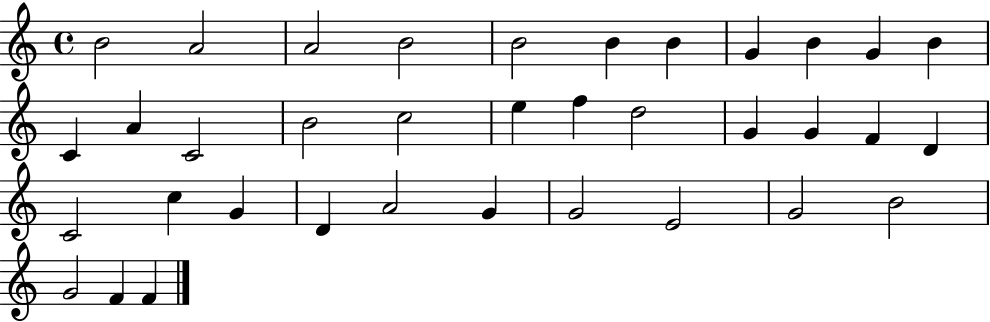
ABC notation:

X:1
T:
M:C
L:1/8
K:C
B4 A4 | A4 B4 | B4 B2 B2 | G2 B2 G2 B2 |
C2 A2 C4 | B4 c4 | e2 f2 d4 | G2 G2 F2 D2 |
C4 c2 G2 | D2 A4 G2 | G4 E4 | G4 B4 |
G4 F2 F2 |]